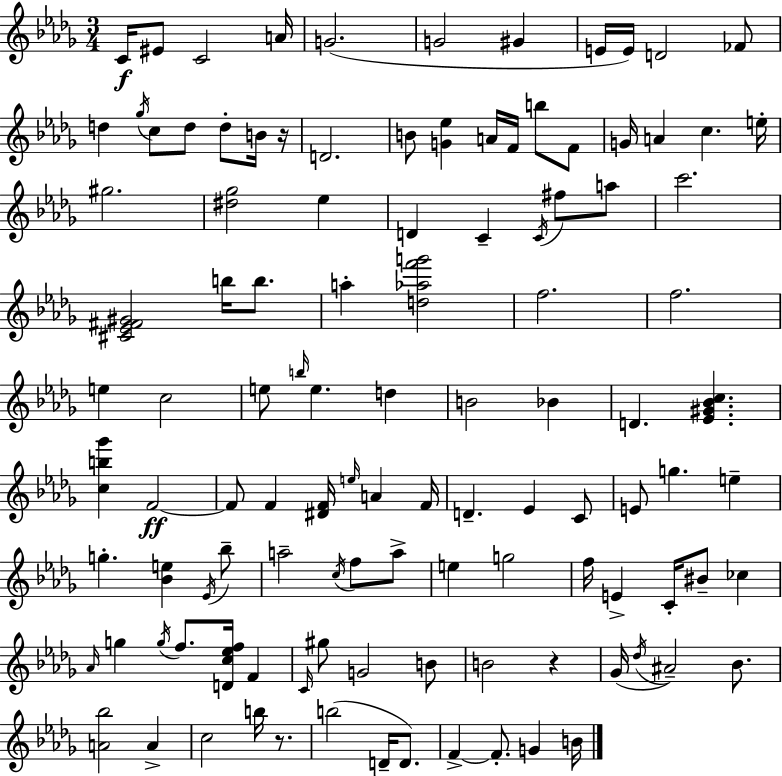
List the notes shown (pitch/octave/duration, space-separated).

C4/s E#4/e C4/h A4/s G4/h. G4/h G#4/q E4/s E4/s D4/h Fb4/e D5/q {Gb5/s} C5/e D5/e D5/e B4/s R/s D4/h. B4/e [G4,Eb5]/q A4/s F4/s B5/e F4/e G4/s A4/q C5/q. E5/s G#5/h. [D#5,Gb5]/h Eb5/q D4/q C4/q {C4/s} F#5/e A5/e C6/h. [C#4,Eb4,F#4,G#4]/h B5/s B5/e. A5/q [D5,Ab5,F6,G6]/h F5/h. F5/h. E5/q C5/h E5/e {B5/s} E5/q. D5/q B4/h Bb4/q D4/q. [Eb4,G#4,Bb4,C5]/q. [C5,B5,Gb6]/q F4/h F4/e F4/q [D#4,F4]/s {E5/s} A4/q F4/s D4/q. Eb4/q C4/e E4/e G5/q. E5/q G5/q. [Bb4,E5]/q {Eb4/s} Bb5/e A5/h {C5/s} F5/e A5/e E5/q G5/h F5/s E4/q C4/s B#4/e Cb5/q {Ab4/s} G5/q {G5/s} F5/e. [D4,C5,Eb5,F5]/s F4/q {C4/s} G#5/e G4/h B4/e B4/h R/q Gb4/s {Db5/s} A#4/h Bb4/e. [A4,Bb5]/h A4/q C5/h B5/s R/e. B5/h D4/s D4/e. F4/q F4/e. G4/q B4/s